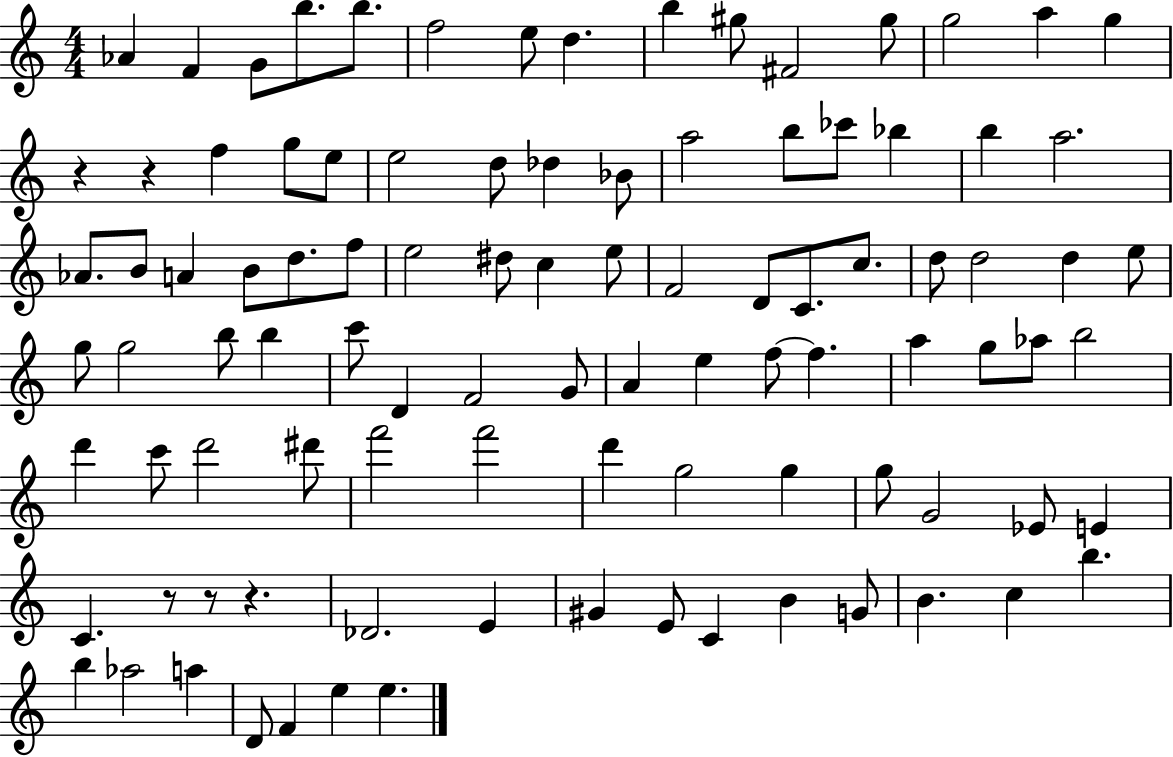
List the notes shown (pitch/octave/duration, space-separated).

Ab4/q F4/q G4/e B5/e. B5/e. F5/h E5/e D5/q. B5/q G#5/e F#4/h G#5/e G5/h A5/q G5/q R/q R/q F5/q G5/e E5/e E5/h D5/e Db5/q Bb4/e A5/h B5/e Cb6/e Bb5/q B5/q A5/h. Ab4/e. B4/e A4/q B4/e D5/e. F5/e E5/h D#5/e C5/q E5/e F4/h D4/e C4/e. C5/e. D5/e D5/h D5/q E5/e G5/e G5/h B5/e B5/q C6/e D4/q F4/h G4/e A4/q E5/q F5/e F5/q. A5/q G5/e Ab5/e B5/h D6/q C6/e D6/h D#6/e F6/h F6/h D6/q G5/h G5/q G5/e G4/h Eb4/e E4/q C4/q. R/e R/e R/q. Db4/h. E4/q G#4/q E4/e C4/q B4/q G4/e B4/q. C5/q B5/q. B5/q Ab5/h A5/q D4/e F4/q E5/q E5/q.